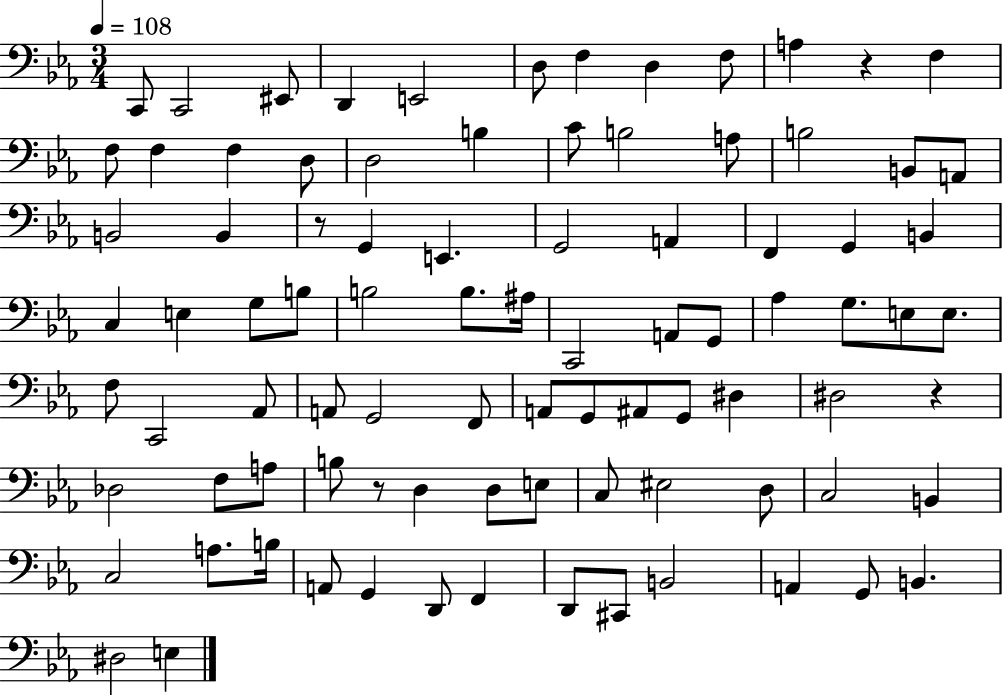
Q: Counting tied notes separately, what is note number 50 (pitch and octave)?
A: A2